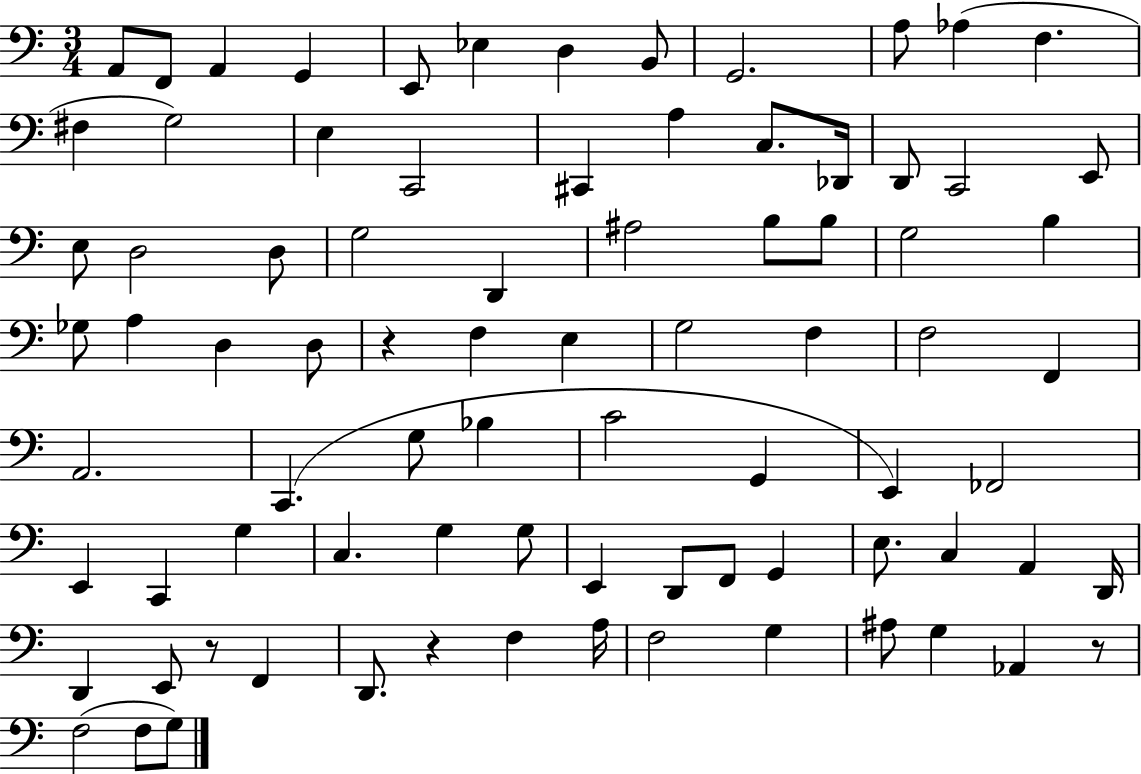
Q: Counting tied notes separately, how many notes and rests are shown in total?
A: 83